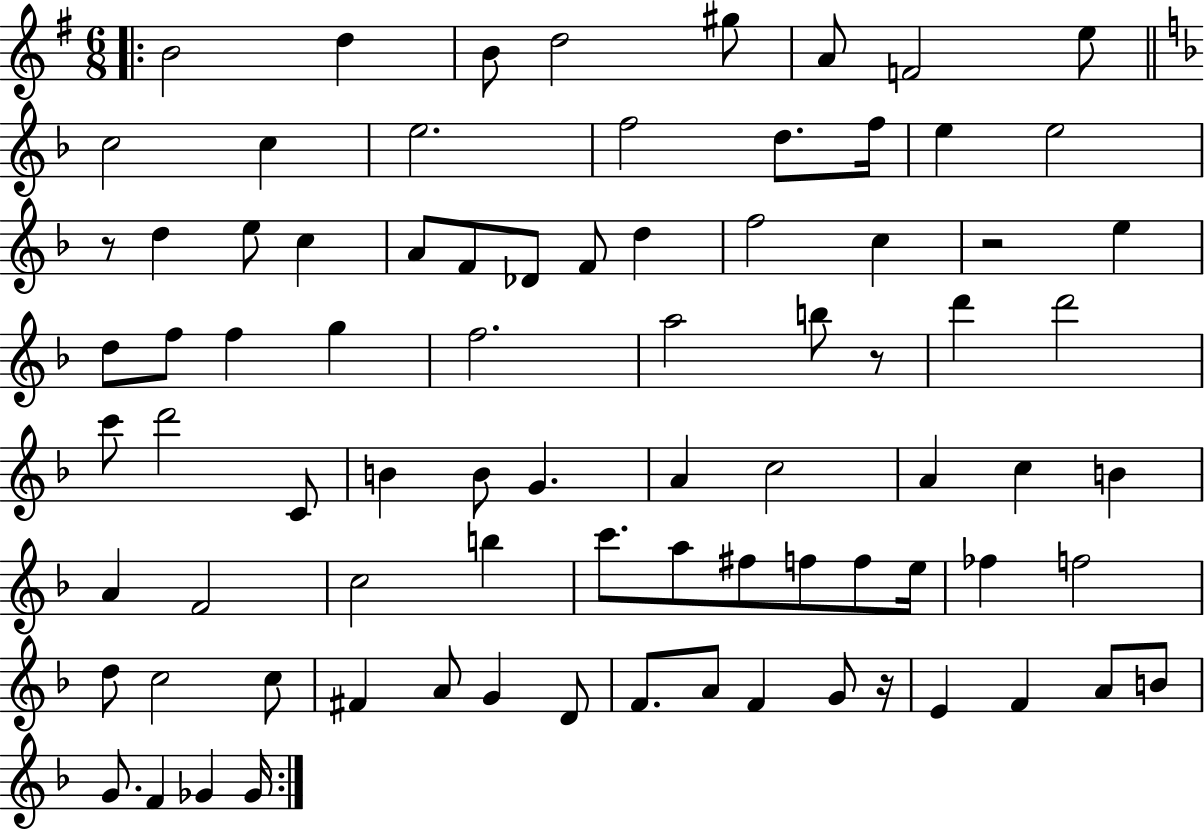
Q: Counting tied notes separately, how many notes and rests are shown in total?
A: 82